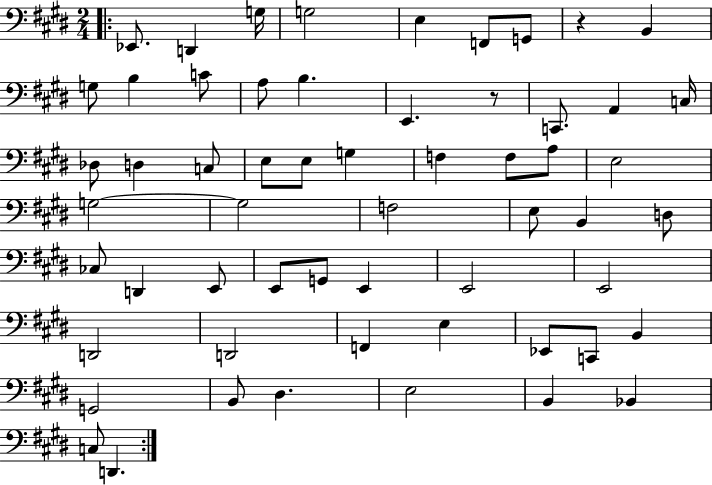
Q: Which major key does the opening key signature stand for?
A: E major